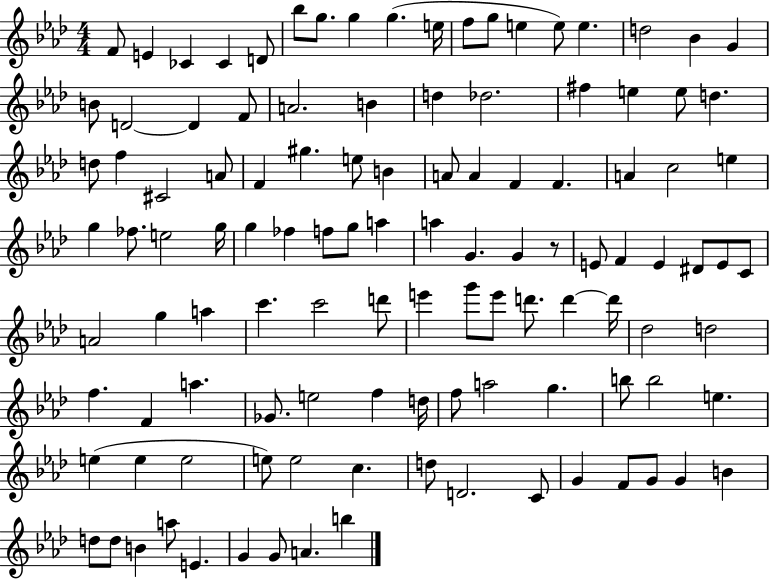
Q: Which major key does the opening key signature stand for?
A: Ab major